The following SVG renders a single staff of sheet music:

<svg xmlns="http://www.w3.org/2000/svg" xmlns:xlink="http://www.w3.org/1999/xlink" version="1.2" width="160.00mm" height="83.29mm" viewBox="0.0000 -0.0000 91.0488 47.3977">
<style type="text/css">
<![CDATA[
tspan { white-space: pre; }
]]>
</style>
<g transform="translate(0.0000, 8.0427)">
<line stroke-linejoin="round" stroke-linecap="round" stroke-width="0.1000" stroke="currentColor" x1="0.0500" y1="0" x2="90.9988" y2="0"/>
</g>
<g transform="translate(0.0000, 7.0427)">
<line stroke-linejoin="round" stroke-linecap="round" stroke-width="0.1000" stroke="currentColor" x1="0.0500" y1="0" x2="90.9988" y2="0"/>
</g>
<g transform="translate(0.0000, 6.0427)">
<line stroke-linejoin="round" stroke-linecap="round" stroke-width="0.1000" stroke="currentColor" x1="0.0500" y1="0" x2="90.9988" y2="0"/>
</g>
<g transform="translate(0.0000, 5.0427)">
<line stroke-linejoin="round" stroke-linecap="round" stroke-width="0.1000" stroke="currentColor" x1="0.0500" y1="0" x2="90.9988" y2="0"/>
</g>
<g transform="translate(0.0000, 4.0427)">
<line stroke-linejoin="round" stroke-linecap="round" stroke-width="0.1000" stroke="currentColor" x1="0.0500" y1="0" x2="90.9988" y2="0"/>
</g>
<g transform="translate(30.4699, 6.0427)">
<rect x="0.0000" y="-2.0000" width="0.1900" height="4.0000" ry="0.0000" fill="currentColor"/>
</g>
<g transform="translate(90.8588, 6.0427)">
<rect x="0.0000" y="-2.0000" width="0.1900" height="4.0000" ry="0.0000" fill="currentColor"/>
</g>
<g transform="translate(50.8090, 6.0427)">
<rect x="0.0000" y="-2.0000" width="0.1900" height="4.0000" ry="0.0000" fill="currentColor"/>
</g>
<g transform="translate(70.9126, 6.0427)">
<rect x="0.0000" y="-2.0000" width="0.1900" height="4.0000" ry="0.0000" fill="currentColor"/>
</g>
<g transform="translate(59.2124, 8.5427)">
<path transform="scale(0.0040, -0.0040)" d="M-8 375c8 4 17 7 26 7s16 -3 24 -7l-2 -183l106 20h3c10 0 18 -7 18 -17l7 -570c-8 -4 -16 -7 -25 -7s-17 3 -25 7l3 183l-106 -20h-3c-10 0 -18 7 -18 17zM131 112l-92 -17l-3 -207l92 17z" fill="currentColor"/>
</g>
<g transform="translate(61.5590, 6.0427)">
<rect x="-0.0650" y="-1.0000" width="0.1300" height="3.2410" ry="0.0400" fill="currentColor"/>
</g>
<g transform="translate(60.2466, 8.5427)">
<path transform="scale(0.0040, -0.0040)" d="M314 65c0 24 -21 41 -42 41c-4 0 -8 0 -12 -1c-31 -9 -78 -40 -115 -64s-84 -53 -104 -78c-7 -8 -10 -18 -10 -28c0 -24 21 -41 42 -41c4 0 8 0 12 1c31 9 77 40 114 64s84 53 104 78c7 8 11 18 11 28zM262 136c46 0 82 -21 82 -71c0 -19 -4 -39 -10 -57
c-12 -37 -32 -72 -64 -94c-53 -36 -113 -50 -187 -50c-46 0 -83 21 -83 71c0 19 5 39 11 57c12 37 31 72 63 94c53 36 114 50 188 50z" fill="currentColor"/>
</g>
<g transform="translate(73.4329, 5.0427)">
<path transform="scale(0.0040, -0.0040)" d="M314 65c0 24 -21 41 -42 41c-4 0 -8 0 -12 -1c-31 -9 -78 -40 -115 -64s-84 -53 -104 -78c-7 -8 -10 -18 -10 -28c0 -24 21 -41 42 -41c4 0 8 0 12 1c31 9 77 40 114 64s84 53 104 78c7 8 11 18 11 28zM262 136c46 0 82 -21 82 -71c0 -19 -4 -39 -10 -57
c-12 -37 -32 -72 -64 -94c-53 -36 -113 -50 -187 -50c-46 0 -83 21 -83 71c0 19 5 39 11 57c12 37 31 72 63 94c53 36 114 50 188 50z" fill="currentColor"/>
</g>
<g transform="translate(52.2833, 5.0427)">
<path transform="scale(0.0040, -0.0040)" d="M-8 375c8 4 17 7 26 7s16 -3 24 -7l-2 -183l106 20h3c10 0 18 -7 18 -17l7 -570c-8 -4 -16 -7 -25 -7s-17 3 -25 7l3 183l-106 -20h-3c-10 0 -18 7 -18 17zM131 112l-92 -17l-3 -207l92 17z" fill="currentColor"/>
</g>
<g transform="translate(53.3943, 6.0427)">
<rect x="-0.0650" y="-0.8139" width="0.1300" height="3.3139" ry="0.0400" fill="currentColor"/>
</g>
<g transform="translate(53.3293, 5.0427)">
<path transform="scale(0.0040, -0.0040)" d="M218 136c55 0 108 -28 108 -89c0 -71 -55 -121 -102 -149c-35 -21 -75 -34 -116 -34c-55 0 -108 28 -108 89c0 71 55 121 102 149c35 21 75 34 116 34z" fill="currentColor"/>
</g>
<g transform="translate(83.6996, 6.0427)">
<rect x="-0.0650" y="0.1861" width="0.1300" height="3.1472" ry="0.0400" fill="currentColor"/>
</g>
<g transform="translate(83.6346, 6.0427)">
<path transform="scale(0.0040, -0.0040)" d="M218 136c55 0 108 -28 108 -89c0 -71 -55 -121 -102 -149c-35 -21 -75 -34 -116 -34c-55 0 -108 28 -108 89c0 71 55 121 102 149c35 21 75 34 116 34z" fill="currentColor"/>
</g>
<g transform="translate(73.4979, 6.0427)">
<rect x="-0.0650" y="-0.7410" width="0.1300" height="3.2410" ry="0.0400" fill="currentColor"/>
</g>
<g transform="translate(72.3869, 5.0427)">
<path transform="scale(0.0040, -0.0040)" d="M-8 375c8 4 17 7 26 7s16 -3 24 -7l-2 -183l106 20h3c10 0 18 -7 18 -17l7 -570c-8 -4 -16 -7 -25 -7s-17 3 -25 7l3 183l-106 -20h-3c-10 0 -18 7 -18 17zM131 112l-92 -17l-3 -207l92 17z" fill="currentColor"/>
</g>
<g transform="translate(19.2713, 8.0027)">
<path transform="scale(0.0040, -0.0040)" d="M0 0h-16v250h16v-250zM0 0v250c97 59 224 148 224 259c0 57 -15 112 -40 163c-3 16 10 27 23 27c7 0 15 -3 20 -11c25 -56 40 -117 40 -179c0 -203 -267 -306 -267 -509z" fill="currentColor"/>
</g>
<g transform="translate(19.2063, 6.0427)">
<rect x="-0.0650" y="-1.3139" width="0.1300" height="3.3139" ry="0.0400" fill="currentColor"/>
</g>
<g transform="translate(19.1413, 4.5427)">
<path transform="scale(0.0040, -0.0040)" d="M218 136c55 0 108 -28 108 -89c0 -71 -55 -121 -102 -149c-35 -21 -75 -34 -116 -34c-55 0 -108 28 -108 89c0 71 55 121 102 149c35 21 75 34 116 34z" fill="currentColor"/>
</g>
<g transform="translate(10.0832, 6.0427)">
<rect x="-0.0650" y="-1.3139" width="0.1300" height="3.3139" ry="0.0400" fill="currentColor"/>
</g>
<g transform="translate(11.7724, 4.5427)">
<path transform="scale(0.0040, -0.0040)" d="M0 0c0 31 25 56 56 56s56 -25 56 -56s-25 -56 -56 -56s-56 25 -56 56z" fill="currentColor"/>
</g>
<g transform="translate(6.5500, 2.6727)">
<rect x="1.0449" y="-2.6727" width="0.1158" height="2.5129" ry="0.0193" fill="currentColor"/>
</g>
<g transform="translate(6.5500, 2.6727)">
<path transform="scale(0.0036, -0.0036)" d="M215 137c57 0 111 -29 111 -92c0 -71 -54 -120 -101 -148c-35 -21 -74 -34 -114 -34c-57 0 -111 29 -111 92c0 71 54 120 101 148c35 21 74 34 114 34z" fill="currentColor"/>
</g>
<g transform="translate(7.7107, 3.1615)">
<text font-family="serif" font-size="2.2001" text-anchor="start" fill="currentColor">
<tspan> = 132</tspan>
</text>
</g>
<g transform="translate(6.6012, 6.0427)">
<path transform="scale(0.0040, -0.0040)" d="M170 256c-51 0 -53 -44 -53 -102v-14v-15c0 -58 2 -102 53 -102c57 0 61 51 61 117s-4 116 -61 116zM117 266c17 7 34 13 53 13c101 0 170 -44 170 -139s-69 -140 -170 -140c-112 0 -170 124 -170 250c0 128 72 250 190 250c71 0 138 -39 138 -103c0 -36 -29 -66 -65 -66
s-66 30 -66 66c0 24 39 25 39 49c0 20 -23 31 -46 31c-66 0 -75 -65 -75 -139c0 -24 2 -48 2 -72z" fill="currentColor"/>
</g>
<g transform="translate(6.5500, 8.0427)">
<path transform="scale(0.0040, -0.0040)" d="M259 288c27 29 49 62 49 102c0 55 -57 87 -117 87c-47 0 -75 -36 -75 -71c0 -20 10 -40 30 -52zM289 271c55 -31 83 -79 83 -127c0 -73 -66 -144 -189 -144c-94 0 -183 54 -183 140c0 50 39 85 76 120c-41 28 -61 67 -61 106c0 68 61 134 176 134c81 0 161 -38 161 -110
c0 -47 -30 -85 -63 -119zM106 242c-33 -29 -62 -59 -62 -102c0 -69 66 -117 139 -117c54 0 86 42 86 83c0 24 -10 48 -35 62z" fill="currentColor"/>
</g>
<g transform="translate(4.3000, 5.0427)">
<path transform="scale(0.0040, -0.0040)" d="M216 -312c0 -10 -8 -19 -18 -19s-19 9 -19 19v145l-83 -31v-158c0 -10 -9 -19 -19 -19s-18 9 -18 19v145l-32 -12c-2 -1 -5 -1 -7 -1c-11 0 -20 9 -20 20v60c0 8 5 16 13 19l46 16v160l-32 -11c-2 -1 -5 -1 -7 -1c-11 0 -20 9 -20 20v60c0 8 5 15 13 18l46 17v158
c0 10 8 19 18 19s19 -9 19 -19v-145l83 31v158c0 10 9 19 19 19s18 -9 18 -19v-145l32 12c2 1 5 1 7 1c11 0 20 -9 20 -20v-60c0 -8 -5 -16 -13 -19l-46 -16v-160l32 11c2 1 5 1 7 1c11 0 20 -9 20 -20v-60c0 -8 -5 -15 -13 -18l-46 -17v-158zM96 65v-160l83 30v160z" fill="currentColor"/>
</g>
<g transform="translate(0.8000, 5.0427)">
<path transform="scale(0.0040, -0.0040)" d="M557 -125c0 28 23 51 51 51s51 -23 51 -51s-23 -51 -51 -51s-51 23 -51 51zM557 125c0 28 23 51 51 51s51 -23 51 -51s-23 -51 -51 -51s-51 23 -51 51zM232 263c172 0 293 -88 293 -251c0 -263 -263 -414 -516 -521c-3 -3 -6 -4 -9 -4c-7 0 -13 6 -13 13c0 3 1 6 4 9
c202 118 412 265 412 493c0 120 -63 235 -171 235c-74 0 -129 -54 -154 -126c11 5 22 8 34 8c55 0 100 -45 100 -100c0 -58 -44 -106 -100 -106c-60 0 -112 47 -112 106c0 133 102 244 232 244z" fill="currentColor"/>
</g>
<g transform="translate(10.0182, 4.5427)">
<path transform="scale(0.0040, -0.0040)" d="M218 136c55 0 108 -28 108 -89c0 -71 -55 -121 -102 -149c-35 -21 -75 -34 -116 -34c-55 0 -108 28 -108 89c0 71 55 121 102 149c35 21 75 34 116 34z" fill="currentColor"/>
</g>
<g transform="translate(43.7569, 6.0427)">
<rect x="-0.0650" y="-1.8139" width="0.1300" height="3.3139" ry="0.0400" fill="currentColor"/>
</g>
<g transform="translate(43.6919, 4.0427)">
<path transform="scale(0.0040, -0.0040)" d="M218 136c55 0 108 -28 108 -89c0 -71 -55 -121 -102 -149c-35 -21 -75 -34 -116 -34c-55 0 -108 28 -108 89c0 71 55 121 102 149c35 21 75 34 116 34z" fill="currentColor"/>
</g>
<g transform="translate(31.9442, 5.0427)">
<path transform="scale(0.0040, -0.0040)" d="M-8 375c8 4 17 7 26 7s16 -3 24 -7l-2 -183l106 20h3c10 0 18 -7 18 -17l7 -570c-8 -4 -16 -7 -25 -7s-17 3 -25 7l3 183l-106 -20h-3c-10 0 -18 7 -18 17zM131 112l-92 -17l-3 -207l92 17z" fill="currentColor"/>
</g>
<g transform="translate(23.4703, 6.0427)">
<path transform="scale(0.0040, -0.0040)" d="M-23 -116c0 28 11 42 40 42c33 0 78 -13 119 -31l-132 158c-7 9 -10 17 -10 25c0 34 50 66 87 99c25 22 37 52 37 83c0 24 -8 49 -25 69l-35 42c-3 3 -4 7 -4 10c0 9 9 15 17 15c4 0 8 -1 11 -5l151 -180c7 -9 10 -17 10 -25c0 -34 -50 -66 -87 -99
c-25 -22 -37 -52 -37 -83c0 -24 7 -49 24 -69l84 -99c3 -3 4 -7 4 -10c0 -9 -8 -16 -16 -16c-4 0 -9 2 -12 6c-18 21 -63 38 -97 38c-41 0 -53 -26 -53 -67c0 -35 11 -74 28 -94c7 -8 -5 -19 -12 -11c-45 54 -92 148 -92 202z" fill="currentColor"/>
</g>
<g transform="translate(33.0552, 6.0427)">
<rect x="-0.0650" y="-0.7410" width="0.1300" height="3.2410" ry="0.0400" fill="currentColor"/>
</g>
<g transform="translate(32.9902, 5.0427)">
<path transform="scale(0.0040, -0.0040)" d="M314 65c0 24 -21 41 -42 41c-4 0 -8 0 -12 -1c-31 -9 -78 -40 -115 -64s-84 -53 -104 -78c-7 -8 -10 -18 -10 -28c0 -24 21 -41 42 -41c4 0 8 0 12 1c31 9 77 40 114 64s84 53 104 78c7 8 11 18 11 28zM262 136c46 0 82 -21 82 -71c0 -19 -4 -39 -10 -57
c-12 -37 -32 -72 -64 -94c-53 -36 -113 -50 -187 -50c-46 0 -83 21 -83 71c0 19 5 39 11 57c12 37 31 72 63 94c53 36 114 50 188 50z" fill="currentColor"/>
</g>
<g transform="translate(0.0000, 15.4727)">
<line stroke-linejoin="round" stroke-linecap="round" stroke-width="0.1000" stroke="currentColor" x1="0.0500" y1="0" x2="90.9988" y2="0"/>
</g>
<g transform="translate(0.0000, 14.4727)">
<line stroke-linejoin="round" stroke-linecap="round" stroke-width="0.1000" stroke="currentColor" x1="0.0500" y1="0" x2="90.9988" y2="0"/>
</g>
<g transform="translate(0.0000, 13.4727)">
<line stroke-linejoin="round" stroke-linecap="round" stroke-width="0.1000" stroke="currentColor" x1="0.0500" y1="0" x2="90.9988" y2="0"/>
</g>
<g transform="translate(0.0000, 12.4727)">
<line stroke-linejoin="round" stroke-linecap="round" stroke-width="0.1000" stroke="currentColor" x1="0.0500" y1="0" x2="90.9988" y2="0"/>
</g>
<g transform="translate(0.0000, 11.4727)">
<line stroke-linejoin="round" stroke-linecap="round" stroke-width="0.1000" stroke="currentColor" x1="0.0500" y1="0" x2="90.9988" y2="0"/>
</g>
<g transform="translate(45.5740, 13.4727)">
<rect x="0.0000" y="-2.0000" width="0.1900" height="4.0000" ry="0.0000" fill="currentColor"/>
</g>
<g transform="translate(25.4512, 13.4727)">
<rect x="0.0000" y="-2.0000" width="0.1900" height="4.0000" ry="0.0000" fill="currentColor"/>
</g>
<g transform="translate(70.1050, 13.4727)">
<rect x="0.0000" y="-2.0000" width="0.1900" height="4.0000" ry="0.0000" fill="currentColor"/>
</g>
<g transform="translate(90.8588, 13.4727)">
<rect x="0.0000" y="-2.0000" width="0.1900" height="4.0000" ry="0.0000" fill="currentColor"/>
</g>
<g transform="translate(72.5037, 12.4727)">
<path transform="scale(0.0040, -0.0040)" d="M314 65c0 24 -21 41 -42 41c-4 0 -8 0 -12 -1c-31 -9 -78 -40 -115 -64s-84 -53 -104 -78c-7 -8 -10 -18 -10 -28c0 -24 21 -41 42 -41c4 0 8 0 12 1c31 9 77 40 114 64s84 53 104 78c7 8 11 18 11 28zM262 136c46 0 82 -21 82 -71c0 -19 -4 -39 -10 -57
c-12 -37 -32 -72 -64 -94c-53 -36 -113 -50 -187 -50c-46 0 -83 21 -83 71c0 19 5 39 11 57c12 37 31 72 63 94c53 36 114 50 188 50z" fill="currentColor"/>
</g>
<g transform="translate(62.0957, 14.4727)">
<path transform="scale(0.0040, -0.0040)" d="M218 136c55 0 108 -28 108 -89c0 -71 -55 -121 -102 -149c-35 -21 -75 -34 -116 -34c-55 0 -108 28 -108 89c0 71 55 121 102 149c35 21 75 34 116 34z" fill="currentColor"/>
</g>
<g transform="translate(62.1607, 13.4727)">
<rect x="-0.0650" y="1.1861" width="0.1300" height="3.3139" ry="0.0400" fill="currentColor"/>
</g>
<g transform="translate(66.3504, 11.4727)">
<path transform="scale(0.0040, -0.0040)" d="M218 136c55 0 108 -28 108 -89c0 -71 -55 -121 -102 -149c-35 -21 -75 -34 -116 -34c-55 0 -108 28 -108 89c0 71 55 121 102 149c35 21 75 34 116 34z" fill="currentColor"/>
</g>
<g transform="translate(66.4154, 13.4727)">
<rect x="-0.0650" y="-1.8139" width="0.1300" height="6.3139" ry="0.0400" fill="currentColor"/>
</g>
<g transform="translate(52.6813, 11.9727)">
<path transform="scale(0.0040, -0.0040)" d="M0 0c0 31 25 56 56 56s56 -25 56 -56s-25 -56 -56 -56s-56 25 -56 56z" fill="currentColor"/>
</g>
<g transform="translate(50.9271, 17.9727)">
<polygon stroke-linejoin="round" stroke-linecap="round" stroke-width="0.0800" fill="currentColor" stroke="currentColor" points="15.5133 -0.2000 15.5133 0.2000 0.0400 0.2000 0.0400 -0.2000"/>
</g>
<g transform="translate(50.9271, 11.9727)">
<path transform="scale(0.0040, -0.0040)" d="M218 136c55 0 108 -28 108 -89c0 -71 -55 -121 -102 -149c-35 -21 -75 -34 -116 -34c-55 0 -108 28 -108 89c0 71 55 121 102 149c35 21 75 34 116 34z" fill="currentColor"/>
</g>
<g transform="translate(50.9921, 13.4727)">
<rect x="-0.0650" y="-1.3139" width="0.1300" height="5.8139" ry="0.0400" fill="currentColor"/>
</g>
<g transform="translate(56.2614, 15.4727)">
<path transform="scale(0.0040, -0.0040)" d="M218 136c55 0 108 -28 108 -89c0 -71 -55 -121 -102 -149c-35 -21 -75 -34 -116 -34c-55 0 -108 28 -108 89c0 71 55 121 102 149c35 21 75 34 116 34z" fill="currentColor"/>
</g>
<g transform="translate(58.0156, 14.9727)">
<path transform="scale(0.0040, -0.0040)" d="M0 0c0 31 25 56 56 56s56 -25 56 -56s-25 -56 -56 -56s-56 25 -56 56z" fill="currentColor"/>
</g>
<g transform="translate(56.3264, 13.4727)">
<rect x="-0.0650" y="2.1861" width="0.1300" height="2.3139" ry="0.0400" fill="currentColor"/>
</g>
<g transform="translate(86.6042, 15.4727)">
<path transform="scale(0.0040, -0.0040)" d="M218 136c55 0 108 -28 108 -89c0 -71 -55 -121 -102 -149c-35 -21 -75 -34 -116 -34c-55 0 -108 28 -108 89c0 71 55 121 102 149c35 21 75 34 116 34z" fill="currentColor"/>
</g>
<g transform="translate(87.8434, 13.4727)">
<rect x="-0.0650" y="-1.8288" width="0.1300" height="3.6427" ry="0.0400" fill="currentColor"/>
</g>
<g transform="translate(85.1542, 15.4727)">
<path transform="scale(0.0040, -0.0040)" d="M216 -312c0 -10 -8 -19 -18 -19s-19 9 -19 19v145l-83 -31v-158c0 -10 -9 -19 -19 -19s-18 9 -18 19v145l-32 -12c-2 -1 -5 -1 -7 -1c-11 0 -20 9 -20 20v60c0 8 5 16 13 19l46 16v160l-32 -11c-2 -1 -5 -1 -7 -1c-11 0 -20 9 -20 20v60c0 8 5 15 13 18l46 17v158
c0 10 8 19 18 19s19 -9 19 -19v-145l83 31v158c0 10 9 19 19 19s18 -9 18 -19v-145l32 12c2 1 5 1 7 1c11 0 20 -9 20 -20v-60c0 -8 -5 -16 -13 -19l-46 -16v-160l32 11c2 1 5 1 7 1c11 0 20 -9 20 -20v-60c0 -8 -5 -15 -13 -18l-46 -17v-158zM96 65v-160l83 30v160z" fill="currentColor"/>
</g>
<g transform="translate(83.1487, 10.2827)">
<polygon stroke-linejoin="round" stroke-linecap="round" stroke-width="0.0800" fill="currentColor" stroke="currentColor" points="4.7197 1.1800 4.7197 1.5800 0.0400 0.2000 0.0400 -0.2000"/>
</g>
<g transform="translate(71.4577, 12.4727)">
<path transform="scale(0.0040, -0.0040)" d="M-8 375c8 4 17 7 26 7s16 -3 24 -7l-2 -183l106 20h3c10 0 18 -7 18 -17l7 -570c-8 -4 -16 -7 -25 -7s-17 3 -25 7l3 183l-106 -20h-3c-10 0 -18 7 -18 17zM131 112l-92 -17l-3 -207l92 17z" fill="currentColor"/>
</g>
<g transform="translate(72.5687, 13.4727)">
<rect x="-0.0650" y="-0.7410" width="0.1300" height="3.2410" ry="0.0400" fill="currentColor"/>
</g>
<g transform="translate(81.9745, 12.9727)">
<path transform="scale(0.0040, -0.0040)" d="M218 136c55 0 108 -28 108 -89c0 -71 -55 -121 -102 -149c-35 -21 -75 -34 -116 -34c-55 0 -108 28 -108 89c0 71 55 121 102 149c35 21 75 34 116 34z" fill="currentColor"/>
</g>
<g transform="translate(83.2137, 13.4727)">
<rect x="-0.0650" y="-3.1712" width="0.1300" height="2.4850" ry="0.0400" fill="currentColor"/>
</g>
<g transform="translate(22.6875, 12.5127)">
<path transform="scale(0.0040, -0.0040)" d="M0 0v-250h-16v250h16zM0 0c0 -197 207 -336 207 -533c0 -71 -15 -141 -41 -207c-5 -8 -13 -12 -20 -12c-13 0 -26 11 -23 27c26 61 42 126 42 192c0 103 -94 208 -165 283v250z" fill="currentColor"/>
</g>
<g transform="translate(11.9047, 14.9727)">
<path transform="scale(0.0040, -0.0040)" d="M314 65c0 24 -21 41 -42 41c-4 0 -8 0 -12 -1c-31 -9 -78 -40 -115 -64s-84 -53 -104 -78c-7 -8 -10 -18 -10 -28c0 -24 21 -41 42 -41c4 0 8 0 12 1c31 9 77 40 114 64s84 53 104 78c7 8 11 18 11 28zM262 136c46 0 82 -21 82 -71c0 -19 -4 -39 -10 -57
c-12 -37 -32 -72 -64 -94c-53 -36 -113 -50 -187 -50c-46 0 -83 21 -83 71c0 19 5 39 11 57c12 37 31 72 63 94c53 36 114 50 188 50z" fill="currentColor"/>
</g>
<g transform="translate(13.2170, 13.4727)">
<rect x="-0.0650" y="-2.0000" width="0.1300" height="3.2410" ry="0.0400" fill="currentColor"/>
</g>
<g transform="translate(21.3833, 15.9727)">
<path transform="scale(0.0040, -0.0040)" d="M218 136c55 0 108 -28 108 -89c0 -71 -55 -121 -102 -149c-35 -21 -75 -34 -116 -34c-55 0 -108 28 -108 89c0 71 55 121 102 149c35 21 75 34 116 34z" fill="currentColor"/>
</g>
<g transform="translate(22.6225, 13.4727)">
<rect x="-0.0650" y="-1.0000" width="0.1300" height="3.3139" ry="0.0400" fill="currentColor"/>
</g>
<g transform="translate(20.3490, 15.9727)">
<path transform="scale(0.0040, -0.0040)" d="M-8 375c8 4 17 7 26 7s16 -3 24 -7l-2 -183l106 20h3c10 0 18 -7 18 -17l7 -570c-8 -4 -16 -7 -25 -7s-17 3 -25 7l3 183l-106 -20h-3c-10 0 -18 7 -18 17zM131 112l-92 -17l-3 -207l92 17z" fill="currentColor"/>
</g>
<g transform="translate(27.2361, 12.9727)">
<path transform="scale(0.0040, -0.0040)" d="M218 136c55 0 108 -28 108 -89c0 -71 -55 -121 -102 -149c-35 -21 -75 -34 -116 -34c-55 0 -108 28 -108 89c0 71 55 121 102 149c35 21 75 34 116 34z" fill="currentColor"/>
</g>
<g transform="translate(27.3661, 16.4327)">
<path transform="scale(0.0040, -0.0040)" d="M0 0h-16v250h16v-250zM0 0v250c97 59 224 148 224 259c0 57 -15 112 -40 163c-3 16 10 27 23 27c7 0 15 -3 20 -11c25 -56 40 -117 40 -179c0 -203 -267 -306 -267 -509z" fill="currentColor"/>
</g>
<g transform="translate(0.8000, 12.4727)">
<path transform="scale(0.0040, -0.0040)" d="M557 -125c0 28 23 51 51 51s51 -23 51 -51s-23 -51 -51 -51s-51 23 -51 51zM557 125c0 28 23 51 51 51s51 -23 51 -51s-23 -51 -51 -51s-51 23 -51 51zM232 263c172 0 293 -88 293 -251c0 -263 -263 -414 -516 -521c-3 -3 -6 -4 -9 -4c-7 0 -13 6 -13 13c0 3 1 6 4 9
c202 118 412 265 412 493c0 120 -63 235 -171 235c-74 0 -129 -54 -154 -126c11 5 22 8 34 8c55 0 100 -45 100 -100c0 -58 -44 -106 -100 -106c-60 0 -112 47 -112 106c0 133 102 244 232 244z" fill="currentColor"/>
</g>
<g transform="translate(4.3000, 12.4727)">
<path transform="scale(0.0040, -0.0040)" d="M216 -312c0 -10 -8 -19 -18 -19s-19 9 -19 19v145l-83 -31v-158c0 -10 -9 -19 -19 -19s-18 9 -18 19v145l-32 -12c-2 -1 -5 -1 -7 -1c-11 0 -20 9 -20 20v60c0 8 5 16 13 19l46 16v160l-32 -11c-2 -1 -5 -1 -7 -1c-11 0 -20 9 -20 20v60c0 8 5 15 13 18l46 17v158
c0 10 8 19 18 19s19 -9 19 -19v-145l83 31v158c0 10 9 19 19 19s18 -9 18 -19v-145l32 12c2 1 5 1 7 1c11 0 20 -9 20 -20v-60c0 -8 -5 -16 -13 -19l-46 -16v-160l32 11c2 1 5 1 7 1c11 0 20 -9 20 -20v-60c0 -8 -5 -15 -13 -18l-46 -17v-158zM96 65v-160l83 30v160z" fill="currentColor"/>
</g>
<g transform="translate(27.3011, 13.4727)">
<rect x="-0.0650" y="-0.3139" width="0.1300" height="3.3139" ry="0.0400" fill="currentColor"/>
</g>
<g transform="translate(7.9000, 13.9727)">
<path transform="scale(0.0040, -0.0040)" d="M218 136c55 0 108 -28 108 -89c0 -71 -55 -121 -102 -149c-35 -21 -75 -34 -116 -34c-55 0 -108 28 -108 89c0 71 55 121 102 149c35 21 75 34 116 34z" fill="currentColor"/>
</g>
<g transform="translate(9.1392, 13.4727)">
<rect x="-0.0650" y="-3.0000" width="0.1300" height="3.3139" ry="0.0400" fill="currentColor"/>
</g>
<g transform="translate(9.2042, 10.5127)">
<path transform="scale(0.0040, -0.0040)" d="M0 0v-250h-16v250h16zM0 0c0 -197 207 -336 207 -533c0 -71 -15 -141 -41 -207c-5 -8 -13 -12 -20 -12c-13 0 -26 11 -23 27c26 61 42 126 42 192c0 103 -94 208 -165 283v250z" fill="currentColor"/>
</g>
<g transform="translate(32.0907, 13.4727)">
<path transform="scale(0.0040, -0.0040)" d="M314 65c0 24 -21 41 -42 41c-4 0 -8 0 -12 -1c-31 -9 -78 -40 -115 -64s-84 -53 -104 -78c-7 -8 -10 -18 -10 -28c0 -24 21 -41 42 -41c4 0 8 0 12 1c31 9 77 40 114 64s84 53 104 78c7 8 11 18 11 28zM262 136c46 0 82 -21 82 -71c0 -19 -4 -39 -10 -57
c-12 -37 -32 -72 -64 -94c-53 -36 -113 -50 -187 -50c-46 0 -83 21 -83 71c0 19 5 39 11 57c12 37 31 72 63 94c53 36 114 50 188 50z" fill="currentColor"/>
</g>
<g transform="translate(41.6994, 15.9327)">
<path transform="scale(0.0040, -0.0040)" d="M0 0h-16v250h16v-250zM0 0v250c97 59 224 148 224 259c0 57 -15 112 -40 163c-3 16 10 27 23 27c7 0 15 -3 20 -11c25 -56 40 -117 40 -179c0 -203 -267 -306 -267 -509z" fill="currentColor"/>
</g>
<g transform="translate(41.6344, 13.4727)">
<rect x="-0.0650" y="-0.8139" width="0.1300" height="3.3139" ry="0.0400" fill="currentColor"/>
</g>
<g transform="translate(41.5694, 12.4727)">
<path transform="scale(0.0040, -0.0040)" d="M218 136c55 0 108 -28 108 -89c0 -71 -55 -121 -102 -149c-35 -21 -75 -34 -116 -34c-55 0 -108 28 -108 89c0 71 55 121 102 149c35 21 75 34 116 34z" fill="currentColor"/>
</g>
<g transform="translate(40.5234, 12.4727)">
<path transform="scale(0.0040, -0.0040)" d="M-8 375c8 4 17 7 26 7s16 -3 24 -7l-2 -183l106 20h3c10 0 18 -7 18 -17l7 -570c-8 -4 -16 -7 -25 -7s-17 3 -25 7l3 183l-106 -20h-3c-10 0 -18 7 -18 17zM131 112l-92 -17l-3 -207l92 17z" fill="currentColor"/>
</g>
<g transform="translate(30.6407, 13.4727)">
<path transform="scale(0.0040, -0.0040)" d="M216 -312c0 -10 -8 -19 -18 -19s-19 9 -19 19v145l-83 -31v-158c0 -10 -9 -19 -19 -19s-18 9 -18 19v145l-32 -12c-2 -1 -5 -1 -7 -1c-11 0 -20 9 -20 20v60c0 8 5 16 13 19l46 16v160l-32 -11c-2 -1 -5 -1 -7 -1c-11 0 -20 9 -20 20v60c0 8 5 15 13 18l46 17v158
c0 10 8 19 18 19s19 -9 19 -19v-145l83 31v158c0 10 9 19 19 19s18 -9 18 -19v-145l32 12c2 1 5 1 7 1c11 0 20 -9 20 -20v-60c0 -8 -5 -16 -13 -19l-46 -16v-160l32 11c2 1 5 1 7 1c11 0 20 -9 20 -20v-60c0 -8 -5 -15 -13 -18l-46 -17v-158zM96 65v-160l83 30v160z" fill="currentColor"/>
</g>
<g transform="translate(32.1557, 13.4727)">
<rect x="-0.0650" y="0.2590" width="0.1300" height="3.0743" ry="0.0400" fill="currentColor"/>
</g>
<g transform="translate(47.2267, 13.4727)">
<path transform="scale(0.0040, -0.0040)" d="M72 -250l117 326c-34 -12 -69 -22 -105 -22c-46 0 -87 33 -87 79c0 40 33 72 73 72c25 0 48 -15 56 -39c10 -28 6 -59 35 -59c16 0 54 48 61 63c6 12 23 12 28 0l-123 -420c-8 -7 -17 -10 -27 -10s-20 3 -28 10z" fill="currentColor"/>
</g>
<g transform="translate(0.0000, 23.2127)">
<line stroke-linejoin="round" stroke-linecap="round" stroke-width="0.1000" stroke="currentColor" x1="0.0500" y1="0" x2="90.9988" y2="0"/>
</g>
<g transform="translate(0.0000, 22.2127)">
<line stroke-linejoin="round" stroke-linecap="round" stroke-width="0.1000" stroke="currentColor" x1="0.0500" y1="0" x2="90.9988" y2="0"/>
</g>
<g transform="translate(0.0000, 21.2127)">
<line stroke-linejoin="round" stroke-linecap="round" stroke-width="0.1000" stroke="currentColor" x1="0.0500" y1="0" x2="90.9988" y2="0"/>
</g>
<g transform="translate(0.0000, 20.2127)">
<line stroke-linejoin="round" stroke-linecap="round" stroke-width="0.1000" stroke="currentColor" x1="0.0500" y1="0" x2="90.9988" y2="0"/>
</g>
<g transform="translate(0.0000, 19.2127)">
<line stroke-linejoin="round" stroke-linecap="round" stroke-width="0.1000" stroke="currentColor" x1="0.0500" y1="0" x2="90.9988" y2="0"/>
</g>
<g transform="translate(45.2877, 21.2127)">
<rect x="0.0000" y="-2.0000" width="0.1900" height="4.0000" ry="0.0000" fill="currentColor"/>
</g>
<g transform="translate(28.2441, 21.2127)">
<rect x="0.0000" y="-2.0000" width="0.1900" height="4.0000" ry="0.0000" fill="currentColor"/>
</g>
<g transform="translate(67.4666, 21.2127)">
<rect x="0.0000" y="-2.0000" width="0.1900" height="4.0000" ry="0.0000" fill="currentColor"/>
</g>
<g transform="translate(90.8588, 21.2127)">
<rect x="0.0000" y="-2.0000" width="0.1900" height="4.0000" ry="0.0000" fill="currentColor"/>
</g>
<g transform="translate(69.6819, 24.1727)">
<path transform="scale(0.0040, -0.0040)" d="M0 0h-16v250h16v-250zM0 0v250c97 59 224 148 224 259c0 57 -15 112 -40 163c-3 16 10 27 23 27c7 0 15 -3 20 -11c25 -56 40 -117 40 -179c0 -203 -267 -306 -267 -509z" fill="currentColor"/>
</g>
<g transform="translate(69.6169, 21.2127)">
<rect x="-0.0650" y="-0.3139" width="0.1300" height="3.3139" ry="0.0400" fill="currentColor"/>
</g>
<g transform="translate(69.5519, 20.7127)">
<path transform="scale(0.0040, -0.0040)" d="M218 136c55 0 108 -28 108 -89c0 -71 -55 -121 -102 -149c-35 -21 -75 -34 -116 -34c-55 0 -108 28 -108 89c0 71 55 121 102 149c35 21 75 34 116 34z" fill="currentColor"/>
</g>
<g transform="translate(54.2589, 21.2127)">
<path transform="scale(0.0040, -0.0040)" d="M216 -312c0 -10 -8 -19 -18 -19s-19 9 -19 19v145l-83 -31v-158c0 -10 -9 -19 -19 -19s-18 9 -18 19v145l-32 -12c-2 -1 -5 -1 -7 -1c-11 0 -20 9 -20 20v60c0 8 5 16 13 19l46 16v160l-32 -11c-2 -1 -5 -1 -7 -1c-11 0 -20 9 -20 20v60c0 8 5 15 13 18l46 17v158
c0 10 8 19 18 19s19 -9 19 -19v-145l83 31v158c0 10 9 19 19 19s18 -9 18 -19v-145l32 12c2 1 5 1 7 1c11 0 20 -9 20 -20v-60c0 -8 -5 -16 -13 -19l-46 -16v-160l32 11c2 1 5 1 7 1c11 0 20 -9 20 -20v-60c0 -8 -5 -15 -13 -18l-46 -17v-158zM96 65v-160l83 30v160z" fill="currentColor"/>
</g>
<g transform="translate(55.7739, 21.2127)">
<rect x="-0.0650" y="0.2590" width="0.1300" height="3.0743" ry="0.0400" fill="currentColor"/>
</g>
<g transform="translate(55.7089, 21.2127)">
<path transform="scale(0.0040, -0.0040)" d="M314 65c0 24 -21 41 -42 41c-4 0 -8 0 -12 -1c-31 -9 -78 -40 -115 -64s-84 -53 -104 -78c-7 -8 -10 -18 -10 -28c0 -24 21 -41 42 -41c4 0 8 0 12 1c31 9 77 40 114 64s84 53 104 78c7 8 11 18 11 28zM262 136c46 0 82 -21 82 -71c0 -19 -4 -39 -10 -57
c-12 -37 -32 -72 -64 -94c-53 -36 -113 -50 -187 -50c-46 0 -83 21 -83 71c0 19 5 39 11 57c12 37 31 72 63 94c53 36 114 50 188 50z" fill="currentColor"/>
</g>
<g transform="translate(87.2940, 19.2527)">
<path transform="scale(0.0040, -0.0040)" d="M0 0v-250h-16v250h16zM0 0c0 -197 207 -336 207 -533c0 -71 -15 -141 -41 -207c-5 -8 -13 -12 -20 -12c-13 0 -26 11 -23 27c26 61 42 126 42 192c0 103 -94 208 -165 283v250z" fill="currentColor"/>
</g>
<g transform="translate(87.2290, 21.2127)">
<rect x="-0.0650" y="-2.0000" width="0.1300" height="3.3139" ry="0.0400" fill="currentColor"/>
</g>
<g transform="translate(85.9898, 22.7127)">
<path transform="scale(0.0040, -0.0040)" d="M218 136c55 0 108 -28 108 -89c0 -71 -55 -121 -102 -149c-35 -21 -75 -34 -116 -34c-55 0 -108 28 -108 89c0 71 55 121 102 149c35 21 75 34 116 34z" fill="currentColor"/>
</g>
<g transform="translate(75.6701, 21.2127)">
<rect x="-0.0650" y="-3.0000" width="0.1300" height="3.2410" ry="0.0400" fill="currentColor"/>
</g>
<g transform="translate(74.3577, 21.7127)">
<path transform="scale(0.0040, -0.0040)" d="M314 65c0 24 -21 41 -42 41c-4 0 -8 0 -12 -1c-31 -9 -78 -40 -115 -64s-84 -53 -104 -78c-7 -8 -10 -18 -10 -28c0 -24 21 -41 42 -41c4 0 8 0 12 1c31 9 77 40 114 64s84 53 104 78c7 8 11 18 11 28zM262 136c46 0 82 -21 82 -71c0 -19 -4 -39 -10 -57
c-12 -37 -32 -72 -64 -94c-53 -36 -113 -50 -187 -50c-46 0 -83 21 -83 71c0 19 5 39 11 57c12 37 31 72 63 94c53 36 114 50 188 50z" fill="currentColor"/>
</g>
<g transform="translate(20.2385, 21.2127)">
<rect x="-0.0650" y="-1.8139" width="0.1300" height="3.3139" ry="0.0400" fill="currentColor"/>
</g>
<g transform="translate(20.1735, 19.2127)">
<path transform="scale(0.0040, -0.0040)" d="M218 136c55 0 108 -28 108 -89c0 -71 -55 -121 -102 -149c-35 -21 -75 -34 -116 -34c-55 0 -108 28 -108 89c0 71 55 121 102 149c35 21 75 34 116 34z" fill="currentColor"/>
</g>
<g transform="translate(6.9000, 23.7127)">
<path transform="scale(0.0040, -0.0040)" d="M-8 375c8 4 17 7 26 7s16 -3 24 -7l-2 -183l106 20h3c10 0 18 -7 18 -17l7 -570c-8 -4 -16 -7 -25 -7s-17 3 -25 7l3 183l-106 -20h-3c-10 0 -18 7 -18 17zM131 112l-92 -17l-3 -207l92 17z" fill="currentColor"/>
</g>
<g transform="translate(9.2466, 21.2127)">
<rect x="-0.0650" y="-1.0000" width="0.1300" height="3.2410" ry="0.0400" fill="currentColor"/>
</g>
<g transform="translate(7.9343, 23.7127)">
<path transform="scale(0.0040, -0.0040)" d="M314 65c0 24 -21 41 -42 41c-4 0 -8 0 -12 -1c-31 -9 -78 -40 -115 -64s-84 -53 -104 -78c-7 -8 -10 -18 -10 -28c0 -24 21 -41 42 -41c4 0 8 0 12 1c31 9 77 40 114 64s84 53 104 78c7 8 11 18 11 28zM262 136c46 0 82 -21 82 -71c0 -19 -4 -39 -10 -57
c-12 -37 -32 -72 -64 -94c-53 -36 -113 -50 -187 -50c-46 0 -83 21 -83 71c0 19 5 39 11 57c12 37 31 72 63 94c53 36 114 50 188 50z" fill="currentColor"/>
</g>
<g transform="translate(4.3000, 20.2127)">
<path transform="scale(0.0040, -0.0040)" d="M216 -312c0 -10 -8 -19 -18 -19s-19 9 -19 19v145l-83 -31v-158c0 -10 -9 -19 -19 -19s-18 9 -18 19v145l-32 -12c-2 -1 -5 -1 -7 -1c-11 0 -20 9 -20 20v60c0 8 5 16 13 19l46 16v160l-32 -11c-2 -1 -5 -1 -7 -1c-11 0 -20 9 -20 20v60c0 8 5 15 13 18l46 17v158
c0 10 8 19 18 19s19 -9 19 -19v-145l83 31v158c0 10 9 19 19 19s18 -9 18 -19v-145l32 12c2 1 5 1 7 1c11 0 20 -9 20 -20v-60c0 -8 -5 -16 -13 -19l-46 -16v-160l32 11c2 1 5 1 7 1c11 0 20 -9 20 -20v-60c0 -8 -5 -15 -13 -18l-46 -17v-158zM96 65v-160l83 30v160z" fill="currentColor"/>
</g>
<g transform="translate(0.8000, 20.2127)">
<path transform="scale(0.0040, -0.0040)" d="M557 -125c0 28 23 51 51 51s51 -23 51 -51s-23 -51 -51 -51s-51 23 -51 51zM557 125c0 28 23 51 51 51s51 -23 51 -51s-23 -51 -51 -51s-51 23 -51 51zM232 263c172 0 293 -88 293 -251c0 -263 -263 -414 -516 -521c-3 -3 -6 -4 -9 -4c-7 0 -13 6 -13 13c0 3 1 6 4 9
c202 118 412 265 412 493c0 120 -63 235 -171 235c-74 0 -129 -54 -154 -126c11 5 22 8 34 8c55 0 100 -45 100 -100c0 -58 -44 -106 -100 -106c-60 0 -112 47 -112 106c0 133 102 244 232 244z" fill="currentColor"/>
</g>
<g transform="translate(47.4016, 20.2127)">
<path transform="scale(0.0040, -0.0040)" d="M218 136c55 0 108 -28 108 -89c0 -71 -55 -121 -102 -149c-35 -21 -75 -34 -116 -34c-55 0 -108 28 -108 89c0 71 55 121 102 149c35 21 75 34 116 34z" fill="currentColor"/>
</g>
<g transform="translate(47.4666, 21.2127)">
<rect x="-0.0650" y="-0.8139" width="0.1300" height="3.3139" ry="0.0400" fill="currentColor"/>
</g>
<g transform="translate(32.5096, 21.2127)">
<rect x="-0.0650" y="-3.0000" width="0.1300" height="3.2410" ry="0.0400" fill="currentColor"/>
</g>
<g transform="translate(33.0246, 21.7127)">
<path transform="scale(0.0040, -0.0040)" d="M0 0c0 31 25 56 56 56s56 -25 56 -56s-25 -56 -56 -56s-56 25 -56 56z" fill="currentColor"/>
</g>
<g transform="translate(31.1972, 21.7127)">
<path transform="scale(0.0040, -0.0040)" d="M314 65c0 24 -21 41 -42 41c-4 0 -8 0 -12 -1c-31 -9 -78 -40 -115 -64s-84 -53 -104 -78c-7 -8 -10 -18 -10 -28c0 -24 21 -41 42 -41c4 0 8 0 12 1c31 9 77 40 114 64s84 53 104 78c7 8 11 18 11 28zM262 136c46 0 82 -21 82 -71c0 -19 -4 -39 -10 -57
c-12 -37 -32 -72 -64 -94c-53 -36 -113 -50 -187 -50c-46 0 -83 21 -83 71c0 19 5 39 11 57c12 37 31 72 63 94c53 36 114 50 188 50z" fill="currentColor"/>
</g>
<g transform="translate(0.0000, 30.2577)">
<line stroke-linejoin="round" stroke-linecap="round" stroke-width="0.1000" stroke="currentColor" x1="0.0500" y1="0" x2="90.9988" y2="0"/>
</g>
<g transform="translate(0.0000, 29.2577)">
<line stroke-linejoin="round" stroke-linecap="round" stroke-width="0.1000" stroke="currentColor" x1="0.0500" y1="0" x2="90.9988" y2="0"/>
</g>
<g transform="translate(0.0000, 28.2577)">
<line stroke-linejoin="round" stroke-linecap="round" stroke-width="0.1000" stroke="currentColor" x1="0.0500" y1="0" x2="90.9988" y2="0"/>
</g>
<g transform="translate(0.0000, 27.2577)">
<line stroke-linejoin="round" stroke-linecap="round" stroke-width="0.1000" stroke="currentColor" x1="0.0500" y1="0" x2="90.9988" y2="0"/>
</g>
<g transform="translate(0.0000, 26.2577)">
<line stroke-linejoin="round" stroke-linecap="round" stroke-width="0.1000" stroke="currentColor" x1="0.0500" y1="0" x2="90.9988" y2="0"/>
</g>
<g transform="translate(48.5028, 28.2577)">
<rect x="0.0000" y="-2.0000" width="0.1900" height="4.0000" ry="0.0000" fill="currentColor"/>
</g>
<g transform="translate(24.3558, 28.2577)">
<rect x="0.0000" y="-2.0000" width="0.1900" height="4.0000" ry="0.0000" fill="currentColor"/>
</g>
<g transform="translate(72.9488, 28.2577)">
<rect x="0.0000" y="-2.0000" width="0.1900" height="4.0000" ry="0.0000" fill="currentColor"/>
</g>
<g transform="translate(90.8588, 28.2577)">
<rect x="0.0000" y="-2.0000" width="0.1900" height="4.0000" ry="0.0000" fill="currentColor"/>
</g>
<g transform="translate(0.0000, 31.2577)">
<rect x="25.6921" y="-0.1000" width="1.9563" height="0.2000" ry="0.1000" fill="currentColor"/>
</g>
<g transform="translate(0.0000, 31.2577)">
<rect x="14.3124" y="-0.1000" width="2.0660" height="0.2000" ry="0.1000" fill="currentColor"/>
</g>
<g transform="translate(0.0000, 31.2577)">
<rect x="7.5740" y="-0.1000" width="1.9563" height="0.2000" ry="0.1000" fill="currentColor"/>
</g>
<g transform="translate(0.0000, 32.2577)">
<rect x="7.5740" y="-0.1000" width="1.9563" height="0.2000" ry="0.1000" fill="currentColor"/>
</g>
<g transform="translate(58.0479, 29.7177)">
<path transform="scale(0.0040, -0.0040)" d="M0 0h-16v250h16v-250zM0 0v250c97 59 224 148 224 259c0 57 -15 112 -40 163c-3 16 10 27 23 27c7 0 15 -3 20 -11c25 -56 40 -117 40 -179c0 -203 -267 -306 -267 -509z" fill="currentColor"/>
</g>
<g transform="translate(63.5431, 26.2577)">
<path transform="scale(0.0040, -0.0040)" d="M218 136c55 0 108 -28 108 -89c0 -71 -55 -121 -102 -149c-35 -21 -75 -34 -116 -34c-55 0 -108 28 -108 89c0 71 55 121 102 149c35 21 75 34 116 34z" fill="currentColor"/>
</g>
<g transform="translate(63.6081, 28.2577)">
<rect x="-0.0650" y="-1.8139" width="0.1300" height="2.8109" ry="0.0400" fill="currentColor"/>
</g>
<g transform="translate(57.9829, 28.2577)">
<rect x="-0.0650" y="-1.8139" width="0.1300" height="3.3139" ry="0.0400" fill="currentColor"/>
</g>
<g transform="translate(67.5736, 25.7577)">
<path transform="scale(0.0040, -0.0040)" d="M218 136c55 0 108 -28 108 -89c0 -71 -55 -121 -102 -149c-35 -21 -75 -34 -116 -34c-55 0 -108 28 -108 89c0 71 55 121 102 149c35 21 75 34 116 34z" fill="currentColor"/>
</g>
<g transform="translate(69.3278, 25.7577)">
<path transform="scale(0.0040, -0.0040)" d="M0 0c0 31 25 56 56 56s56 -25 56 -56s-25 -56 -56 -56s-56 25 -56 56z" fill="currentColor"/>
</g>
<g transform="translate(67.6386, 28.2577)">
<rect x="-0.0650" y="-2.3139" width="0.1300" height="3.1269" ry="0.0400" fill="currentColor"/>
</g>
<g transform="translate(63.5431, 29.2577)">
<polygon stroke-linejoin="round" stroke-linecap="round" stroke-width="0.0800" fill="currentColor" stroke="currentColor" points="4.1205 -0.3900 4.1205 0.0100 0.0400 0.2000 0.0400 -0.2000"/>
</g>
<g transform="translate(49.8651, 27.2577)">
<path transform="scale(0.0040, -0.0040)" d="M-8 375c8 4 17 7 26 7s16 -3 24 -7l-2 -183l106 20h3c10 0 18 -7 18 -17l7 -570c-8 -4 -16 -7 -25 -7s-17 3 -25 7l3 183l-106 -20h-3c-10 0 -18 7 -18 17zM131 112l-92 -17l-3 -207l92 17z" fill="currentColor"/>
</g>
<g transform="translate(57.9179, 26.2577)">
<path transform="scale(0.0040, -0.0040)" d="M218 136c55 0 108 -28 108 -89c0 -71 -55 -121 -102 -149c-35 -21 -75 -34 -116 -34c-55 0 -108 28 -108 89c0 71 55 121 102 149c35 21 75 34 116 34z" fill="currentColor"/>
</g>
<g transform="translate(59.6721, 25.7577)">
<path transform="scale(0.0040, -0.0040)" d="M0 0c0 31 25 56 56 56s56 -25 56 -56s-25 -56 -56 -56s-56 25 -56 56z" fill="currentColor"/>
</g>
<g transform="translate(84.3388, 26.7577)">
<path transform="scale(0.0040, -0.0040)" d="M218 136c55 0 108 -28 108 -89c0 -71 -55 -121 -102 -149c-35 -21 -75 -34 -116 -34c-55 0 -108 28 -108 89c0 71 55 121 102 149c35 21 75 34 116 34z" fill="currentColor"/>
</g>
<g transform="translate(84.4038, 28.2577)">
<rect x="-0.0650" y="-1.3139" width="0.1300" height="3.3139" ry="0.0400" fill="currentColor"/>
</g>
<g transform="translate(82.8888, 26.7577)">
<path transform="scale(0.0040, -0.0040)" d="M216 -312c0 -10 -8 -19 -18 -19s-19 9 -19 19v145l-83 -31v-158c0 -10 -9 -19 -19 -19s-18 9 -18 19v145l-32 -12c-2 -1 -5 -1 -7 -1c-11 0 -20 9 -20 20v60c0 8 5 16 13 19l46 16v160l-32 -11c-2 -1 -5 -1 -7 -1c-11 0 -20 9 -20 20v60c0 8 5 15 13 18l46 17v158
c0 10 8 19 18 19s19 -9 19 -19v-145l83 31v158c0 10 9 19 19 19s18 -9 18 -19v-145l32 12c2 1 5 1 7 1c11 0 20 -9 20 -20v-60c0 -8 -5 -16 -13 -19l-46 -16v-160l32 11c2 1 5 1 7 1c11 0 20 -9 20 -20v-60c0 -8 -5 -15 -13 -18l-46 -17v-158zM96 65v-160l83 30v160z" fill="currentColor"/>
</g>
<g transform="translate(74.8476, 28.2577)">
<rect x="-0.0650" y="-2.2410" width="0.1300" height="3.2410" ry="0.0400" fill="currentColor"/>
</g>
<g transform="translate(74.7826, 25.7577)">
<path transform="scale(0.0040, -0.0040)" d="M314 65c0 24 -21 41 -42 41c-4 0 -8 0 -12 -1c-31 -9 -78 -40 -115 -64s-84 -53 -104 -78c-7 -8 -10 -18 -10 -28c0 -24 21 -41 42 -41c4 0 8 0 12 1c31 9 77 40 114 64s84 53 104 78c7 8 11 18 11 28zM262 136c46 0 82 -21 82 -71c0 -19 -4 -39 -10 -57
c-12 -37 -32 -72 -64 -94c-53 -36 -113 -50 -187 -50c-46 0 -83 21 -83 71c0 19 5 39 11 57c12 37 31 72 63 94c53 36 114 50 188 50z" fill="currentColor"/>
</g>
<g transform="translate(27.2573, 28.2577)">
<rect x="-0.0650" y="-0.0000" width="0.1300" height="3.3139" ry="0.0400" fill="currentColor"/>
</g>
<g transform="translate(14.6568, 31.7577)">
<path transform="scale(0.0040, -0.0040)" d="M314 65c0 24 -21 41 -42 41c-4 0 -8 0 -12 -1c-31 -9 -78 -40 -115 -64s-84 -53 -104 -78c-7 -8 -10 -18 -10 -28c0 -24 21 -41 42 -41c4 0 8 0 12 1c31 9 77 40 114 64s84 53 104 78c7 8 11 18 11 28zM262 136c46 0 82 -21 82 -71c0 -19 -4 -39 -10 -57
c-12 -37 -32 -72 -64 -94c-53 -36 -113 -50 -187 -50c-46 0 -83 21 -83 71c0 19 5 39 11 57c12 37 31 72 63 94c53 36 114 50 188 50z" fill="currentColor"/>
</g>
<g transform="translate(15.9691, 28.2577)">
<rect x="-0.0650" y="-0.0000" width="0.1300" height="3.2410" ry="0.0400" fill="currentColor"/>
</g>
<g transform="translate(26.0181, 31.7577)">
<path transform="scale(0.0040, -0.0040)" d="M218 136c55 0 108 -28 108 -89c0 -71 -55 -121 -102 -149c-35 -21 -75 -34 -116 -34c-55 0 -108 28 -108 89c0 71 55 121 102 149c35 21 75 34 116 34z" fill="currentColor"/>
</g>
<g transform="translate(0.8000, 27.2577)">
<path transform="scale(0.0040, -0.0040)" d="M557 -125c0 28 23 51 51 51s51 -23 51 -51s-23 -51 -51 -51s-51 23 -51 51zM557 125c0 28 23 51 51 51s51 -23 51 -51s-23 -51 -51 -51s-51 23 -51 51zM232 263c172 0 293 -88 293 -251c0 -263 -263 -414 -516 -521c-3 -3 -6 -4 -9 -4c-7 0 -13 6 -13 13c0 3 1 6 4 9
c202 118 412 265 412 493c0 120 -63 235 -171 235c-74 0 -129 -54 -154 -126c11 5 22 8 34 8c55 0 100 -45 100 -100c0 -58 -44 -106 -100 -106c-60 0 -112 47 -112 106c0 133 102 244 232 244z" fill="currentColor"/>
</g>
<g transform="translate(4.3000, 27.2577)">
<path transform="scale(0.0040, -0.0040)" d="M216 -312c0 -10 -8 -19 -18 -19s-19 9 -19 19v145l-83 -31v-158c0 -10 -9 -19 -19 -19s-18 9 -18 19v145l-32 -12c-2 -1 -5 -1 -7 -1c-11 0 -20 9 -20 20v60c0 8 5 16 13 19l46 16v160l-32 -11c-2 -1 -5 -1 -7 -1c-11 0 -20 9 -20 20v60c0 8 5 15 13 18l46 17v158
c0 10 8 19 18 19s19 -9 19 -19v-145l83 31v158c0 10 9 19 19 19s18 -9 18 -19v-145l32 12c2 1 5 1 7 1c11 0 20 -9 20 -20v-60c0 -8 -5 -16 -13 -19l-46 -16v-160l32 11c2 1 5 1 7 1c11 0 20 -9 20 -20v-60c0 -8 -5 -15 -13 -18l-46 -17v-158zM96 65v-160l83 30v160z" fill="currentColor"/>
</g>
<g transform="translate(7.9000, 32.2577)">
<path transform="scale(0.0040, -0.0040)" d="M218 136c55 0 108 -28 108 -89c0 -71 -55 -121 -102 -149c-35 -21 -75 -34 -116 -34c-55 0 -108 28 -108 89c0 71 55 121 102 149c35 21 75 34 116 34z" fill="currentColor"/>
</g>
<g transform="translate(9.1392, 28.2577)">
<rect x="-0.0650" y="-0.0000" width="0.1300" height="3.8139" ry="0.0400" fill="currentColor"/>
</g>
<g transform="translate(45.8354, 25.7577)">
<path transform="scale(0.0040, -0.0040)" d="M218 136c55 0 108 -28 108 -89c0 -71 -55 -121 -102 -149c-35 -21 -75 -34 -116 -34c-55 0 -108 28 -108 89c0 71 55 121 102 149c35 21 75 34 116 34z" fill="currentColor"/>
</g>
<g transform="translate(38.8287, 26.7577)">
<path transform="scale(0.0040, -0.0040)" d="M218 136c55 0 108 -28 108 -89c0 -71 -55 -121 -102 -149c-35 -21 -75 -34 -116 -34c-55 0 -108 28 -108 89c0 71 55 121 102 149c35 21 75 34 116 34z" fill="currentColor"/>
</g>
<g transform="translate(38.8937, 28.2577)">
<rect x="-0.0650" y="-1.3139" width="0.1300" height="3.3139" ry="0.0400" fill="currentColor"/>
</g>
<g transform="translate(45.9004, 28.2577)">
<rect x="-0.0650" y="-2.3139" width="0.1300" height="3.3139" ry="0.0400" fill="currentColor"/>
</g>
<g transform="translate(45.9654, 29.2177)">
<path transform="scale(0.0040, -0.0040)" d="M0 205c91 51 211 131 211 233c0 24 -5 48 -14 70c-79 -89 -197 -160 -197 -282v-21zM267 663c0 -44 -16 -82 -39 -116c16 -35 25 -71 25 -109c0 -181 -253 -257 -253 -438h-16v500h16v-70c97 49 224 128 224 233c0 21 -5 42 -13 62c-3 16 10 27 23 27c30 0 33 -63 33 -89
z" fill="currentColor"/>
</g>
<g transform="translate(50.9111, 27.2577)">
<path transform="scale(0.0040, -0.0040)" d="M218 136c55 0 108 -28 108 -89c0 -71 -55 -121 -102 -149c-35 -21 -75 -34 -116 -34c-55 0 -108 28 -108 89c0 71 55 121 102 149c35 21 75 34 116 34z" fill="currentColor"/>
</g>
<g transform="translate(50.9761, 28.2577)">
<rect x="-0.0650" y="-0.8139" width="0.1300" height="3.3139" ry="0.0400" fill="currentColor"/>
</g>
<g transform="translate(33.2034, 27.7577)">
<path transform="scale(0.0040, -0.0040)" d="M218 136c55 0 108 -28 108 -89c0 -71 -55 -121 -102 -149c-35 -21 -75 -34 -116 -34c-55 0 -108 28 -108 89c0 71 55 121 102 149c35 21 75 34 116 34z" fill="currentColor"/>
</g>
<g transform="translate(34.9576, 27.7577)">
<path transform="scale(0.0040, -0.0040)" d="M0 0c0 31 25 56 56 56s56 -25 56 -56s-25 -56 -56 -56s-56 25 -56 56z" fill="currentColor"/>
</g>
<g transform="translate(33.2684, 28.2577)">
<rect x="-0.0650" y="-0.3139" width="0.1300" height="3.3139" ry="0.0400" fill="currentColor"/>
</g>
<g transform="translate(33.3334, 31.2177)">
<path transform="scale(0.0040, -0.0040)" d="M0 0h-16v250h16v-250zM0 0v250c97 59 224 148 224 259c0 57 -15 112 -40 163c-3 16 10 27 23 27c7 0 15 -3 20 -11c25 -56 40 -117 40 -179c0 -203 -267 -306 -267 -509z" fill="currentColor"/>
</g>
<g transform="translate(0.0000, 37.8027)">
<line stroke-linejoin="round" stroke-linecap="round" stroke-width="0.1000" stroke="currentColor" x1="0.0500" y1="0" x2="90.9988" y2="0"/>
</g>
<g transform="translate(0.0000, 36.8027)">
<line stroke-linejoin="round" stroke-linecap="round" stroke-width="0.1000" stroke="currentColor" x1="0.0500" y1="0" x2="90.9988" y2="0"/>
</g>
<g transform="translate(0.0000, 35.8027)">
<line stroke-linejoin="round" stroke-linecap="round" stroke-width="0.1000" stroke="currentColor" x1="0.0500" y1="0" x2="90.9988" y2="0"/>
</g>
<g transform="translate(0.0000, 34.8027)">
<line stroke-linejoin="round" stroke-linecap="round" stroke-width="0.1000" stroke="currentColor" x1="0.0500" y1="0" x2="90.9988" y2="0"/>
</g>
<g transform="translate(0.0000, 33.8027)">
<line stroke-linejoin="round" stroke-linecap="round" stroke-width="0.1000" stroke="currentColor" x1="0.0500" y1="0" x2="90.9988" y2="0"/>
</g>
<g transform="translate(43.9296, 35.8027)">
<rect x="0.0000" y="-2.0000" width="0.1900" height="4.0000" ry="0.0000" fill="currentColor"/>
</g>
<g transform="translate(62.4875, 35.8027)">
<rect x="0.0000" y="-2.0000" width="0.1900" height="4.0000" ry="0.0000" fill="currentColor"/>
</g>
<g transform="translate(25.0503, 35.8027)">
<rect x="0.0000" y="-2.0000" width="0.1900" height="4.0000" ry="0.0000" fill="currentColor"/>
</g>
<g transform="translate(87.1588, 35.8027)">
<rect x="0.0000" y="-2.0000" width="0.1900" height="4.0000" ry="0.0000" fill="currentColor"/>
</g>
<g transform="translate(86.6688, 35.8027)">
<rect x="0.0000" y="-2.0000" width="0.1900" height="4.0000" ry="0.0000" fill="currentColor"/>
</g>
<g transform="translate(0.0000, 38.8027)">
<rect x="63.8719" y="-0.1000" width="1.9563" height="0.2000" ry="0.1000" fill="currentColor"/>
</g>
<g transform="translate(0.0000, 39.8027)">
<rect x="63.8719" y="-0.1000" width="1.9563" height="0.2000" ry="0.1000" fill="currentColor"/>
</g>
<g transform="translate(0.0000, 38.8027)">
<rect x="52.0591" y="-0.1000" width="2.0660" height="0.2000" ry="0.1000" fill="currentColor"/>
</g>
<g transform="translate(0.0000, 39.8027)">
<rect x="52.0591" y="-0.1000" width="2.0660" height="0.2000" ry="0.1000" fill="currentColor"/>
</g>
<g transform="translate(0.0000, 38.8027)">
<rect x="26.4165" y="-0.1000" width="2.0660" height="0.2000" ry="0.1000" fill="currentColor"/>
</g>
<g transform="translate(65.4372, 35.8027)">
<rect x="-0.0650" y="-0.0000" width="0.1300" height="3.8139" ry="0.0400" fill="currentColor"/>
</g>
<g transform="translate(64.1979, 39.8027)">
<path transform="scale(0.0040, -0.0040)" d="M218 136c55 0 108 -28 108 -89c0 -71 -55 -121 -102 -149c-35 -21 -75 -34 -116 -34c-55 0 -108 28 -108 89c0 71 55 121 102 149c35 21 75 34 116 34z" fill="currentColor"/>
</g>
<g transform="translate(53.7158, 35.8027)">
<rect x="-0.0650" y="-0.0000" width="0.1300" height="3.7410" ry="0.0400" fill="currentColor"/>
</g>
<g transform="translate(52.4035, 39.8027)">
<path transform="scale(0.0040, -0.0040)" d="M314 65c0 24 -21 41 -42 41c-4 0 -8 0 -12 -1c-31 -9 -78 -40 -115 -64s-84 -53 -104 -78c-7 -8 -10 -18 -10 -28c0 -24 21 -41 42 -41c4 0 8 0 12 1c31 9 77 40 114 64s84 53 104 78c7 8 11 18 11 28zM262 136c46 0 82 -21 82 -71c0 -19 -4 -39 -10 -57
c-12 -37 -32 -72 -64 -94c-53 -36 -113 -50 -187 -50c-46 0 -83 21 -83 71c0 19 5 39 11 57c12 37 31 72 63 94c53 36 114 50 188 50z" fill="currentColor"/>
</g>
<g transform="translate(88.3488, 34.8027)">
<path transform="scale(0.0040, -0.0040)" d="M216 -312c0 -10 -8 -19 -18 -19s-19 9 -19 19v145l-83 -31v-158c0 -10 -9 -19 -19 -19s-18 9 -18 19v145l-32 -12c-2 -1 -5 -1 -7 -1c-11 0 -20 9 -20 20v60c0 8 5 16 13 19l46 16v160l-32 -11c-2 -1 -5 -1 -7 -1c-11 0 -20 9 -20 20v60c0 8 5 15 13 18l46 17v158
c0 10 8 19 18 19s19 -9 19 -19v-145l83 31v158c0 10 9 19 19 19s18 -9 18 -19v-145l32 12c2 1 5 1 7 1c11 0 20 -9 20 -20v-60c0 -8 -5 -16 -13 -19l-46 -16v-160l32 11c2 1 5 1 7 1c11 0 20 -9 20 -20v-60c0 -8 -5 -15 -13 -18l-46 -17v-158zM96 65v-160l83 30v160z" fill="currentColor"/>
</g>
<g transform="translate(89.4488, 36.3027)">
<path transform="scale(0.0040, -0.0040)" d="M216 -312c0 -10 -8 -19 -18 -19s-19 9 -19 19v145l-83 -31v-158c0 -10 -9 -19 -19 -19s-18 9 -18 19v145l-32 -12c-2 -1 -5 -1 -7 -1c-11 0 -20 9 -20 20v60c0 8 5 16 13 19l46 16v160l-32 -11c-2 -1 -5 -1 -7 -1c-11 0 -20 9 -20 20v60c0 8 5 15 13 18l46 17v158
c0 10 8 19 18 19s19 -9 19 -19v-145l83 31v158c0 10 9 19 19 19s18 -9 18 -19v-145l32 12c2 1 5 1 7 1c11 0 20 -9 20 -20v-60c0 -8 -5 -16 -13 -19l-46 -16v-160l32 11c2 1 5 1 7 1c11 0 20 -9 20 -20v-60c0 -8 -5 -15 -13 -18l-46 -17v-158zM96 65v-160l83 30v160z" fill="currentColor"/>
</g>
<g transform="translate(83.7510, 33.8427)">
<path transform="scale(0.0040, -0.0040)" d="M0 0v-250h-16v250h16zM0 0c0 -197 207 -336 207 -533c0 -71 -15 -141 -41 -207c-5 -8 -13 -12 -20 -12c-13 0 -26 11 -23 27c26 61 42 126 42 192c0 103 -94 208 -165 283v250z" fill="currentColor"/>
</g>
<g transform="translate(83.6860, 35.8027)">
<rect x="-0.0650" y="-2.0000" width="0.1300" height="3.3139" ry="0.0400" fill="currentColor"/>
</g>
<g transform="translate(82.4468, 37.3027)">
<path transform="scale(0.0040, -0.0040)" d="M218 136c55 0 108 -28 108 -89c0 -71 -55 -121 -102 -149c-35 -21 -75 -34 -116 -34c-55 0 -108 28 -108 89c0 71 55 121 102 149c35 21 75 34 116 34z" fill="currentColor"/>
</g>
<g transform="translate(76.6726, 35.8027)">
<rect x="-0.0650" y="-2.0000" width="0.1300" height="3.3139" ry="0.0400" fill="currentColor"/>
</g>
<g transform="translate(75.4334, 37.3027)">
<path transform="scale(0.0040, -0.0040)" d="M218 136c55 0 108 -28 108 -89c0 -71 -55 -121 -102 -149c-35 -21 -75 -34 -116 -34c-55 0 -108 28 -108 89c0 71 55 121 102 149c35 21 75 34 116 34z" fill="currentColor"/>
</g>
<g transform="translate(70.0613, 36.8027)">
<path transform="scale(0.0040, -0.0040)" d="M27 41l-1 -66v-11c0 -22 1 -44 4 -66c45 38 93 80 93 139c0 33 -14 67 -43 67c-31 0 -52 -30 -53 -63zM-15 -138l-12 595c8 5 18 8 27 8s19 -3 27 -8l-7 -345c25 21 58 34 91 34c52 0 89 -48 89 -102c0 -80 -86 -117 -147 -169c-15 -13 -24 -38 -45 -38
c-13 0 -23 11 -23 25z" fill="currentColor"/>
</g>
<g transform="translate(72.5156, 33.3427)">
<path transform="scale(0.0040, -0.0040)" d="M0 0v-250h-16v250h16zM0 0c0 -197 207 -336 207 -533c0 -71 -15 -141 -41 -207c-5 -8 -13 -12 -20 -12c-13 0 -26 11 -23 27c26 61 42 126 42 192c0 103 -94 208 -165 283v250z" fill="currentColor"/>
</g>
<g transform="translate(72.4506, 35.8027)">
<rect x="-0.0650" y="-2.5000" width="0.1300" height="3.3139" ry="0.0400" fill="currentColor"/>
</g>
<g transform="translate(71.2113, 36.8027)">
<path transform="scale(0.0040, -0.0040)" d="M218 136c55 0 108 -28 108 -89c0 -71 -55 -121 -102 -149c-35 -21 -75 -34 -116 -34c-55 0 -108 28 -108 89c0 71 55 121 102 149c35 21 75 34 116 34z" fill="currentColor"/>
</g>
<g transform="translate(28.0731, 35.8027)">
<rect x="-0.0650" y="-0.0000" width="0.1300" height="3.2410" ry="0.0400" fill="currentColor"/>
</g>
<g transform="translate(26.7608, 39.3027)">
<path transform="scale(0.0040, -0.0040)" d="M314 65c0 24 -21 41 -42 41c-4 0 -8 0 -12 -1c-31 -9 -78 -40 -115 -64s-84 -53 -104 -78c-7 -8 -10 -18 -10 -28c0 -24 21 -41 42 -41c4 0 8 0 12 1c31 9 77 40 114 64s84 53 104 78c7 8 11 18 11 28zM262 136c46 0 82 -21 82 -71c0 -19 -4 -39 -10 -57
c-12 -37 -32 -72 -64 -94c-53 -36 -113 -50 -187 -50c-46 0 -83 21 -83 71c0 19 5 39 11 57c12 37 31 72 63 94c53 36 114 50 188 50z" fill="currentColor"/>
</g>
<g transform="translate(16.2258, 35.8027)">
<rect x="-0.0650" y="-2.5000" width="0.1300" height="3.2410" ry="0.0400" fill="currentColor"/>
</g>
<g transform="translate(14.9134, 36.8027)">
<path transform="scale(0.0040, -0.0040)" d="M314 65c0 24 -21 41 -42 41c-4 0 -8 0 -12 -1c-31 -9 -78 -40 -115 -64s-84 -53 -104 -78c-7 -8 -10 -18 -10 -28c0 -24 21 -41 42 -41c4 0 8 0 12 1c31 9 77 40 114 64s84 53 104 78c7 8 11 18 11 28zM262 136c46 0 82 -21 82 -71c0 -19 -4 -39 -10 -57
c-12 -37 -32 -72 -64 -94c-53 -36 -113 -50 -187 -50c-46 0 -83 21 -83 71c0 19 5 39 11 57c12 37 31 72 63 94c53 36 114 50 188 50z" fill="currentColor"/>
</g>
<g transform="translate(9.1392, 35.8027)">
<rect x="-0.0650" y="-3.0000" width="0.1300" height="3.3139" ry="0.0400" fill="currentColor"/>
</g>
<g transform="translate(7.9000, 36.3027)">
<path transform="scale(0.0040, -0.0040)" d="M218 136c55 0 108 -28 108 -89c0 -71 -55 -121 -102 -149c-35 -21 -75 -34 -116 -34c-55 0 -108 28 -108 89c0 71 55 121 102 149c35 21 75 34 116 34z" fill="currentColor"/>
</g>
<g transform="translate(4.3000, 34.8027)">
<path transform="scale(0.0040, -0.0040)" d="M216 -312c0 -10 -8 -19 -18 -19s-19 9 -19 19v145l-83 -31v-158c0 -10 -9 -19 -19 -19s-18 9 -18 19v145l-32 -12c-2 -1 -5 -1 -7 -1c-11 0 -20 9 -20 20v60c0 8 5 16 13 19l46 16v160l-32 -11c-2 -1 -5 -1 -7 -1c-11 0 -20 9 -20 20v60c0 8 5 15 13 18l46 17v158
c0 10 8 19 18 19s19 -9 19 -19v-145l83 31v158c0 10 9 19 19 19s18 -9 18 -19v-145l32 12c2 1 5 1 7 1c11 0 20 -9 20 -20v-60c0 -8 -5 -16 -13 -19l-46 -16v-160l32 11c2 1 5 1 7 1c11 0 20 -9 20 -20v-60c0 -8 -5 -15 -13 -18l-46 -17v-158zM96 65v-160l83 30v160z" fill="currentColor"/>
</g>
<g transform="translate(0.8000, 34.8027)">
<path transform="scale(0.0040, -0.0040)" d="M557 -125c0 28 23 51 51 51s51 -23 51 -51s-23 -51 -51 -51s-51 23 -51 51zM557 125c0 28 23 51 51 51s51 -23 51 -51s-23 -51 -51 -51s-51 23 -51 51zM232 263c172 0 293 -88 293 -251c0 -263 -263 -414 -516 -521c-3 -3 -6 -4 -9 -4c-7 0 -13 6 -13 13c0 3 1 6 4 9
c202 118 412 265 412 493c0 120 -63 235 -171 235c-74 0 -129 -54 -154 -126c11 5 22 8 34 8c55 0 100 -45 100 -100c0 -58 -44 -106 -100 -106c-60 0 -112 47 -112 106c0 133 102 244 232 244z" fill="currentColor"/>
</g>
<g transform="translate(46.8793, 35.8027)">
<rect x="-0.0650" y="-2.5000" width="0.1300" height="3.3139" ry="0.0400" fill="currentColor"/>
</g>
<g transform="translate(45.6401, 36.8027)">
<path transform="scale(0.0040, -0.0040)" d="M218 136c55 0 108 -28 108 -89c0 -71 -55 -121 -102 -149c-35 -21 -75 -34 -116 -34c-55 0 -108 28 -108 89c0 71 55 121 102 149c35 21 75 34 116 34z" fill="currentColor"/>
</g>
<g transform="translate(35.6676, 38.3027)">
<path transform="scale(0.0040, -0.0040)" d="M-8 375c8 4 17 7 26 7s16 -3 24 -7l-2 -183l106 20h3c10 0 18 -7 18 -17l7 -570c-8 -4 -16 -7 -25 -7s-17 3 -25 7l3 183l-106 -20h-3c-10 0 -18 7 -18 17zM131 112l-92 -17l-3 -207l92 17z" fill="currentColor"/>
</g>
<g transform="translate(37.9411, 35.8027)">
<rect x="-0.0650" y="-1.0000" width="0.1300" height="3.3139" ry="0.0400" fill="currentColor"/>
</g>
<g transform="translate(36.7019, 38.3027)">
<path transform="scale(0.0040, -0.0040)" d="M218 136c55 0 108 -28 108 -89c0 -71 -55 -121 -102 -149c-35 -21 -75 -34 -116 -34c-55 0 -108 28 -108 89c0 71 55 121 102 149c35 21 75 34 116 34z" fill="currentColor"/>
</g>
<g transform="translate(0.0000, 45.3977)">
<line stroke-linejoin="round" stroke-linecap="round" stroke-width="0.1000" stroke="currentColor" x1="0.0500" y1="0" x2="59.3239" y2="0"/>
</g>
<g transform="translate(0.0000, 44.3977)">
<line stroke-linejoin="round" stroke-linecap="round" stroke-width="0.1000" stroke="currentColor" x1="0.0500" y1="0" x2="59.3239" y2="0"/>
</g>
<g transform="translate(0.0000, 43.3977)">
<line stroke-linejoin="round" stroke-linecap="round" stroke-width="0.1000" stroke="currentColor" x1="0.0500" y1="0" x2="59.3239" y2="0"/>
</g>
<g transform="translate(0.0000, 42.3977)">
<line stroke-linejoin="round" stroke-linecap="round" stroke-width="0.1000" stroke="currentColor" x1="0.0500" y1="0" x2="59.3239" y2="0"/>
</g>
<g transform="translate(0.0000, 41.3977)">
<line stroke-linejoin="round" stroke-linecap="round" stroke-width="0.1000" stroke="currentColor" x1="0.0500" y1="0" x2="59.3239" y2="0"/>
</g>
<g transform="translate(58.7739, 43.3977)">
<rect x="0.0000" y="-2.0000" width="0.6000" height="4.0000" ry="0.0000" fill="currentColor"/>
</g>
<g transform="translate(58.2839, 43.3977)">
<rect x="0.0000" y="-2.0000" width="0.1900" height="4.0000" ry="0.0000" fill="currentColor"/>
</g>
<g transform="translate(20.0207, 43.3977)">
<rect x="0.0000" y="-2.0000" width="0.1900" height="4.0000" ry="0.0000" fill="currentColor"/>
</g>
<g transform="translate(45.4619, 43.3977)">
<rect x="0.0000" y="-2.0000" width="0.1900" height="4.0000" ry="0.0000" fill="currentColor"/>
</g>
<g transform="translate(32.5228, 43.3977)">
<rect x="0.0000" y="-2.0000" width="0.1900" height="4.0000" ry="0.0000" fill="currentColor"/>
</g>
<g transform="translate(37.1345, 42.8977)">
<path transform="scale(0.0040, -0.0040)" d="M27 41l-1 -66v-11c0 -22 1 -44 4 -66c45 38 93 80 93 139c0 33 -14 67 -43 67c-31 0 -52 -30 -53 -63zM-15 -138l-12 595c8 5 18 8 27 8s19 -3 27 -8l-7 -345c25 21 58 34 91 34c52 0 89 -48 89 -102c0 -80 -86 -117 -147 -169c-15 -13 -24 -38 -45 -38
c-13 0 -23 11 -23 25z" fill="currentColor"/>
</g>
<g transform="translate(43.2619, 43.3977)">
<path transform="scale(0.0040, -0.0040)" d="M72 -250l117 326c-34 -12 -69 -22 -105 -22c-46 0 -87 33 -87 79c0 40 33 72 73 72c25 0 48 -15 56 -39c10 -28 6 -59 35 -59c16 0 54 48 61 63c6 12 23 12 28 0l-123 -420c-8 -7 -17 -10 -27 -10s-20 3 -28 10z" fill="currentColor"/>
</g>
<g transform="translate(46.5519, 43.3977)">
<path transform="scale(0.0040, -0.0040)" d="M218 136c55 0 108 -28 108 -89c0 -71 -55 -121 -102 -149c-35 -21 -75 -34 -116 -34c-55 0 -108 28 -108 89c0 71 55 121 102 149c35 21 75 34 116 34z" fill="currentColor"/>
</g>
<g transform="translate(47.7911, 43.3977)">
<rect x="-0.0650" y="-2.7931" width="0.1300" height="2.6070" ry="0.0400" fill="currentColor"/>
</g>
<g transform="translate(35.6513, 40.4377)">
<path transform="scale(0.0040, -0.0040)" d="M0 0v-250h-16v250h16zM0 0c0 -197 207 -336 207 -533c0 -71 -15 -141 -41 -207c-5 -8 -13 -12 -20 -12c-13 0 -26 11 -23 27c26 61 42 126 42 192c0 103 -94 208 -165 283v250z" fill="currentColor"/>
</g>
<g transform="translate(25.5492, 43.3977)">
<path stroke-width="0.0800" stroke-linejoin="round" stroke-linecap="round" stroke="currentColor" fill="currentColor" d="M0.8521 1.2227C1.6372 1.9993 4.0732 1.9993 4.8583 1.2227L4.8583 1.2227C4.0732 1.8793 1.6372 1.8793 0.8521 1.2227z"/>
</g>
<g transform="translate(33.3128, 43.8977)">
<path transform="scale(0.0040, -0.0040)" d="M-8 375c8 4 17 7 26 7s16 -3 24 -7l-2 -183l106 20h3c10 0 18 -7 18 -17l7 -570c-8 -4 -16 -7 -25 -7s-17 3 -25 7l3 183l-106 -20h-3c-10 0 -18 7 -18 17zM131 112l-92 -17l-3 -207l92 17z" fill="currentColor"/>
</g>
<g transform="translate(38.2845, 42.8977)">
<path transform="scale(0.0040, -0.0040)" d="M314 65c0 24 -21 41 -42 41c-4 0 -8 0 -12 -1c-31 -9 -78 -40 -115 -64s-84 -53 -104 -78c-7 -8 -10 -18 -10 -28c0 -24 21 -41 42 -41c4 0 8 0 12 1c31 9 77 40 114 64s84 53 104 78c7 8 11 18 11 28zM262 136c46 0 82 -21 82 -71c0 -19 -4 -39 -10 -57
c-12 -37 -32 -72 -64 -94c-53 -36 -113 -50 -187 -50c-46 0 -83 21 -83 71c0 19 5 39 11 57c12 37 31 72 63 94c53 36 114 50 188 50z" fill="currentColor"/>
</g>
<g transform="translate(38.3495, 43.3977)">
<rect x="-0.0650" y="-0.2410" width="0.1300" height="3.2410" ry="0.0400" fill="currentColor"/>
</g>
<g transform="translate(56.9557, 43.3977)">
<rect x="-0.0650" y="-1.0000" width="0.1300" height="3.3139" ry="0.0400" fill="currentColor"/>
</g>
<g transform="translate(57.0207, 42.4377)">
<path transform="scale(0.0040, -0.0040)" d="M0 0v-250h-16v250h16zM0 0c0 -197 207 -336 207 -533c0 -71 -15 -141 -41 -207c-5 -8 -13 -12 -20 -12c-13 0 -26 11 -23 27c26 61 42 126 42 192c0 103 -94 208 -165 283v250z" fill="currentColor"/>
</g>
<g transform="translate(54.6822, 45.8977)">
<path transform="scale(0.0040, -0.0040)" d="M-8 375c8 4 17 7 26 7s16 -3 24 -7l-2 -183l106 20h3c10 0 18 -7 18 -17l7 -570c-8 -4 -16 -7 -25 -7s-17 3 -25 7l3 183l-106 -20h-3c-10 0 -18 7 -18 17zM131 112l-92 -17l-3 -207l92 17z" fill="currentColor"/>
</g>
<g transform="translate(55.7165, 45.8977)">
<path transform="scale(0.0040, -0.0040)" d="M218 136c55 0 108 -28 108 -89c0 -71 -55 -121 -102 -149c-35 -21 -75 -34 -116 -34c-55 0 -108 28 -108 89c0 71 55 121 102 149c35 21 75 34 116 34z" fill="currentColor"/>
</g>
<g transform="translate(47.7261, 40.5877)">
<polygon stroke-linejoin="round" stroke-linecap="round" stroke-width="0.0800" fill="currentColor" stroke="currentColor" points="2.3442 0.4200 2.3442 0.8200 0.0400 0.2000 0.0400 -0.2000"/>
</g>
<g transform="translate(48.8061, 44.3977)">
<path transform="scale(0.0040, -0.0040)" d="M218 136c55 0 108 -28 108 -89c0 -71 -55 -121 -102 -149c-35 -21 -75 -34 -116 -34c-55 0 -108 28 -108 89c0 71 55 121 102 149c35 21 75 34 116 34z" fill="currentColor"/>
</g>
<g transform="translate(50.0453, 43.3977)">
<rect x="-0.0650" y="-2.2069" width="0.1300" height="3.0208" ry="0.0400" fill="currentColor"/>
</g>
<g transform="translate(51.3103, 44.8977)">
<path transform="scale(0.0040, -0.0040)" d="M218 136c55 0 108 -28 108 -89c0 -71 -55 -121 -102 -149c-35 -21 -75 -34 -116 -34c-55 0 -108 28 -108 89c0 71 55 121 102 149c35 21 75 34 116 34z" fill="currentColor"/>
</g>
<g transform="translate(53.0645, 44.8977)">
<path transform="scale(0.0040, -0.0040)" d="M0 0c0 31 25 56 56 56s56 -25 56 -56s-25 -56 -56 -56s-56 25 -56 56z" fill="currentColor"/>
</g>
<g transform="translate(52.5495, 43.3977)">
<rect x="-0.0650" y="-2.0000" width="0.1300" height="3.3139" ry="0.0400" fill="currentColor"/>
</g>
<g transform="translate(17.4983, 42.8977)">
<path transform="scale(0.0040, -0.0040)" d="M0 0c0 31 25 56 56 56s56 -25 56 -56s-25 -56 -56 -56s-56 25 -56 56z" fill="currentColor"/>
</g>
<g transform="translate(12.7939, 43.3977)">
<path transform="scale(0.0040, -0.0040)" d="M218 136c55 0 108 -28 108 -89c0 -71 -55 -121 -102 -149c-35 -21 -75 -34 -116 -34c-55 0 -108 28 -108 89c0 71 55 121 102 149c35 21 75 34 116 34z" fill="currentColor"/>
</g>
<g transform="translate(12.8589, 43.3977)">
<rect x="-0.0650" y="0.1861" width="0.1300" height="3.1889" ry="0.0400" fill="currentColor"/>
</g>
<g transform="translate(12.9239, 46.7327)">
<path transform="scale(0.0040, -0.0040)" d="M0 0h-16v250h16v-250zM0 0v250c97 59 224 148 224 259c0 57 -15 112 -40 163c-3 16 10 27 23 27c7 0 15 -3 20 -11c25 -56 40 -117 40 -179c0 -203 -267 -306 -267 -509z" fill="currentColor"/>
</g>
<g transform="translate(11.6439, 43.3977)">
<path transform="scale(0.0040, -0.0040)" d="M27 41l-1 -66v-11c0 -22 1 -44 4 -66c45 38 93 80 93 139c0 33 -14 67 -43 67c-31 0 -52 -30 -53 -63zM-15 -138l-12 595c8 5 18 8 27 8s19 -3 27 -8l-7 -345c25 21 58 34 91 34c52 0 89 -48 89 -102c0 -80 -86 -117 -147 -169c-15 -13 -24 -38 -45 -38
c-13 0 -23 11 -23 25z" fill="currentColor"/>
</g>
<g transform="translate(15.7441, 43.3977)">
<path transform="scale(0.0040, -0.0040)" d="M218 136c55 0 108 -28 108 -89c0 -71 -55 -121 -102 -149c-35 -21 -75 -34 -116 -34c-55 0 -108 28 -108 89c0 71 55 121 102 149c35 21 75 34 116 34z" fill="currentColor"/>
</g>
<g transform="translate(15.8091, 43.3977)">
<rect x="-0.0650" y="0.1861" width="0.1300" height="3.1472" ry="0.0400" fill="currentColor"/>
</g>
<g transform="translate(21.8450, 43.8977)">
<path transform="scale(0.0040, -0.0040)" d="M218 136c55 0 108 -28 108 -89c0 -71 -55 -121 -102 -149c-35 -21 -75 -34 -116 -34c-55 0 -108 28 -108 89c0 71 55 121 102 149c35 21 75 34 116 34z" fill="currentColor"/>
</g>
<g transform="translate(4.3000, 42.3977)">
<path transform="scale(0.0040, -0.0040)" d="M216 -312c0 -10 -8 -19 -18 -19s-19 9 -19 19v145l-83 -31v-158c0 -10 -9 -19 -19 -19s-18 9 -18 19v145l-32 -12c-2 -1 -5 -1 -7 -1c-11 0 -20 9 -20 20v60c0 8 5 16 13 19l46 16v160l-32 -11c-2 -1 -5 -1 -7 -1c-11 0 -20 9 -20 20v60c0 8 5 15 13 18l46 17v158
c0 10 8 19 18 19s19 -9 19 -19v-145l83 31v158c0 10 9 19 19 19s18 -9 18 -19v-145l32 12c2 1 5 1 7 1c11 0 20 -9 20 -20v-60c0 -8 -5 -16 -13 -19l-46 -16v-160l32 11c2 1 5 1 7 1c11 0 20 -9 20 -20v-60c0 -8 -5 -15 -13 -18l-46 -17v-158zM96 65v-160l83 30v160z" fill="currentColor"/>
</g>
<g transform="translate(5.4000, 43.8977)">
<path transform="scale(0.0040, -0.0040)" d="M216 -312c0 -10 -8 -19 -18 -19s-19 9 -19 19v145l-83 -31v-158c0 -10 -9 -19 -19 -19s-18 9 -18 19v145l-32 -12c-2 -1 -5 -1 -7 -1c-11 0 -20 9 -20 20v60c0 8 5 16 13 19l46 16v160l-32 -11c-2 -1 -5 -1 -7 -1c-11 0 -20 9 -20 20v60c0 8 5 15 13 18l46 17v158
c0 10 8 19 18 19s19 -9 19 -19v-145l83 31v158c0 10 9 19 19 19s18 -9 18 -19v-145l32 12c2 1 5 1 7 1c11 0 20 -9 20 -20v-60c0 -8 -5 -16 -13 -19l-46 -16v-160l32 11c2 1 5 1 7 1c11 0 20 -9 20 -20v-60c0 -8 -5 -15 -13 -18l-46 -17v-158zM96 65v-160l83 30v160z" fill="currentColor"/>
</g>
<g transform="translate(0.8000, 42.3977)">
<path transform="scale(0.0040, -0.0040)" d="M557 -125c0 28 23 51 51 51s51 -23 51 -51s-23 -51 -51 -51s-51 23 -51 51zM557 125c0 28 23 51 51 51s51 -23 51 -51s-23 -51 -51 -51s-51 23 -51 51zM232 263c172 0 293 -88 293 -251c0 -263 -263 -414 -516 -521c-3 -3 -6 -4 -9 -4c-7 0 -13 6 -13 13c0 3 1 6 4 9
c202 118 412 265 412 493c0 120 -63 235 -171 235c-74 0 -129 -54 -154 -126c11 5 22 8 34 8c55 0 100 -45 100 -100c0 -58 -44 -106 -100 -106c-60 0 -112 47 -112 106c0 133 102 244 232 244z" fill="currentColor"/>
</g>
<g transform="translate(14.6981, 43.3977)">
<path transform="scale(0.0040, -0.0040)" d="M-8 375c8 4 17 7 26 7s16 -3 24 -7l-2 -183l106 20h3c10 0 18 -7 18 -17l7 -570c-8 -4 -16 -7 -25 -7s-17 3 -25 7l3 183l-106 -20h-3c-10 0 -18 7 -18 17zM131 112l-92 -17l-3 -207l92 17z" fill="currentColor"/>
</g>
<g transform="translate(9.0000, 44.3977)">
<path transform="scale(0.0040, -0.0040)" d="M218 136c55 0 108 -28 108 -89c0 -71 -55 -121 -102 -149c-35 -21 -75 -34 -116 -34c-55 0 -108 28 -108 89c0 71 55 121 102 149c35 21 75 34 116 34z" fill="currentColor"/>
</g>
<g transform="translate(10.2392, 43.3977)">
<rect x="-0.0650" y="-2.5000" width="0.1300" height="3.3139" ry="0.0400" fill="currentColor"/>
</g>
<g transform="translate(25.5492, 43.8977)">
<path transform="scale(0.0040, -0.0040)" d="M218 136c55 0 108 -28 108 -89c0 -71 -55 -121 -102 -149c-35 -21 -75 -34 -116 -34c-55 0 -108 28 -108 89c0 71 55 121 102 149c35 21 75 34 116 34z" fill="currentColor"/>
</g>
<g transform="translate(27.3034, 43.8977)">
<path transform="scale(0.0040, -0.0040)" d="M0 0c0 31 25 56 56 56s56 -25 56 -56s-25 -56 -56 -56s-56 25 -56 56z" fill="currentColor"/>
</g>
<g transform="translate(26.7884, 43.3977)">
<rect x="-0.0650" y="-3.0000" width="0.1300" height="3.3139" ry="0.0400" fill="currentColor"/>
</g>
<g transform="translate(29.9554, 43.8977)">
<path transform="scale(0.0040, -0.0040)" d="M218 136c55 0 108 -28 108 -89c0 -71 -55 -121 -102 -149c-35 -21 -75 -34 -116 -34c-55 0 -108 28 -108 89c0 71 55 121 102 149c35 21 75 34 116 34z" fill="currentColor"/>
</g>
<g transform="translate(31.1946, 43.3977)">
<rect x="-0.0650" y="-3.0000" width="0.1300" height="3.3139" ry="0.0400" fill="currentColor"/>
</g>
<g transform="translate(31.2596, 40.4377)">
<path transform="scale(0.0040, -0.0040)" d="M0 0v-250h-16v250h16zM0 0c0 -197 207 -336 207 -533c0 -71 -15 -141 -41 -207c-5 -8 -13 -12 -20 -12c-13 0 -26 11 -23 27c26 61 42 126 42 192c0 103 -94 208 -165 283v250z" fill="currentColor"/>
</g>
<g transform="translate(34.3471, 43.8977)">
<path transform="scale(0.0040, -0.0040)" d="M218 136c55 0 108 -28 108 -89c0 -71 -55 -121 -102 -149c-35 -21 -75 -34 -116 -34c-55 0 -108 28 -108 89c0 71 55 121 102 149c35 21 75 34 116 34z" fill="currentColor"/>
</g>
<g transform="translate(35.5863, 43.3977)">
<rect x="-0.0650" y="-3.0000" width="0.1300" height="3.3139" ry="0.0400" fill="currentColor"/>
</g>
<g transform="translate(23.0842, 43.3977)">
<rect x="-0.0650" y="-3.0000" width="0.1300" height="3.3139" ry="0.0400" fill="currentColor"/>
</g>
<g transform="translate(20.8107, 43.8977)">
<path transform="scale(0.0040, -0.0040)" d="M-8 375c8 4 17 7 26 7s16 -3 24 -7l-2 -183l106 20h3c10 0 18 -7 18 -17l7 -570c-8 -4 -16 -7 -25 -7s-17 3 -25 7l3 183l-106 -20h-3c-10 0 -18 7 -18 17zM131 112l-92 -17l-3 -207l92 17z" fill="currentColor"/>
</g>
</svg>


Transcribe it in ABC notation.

X:1
T:
M:6/8
L:1/8
Q:1/4=132
K:G clef=bass
G,3 G, z2 | =F,4 A,2 | =F,2 =F,,4 | =F,4 D,2 |
C, A,,4 =F,, | E, ^D,4 =F, | z G,3/2 G,,3/2 B,, A, | =F,4 E, ^G,, |
=F,,4 A,2 | C,6 | F,2 ^D,4 | E, C,4 A,, |
C,,2 D,,4 | D,,2 E,3/2 G,2 B,/2 | =F,2 A,3/2 A, B,3/2 | B,4 ^G,2 |
C,2 B,,4 | D,,4 =F,,2 | B,,2 C,,4 | C,,2 _B,, A,,2 A,, ||
K:Bm clef=bass
B,,2 _D, =D,3 | =C,2 =C,3- =C, | =C, _E,4 z | D, B,, A,,3 =F,, |]